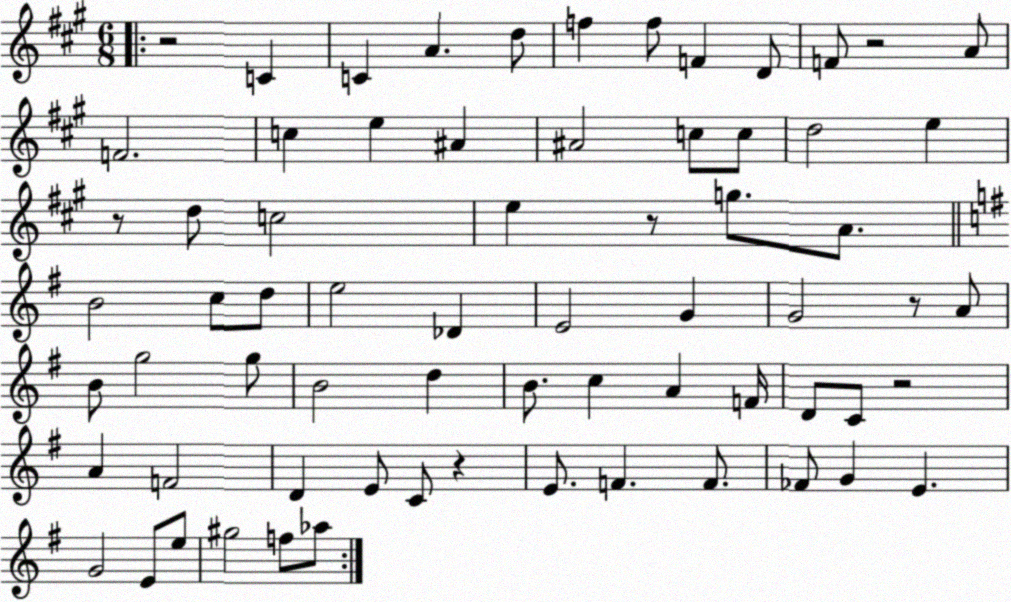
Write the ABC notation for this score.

X:1
T:
M:6/8
L:1/8
K:A
|: z4 =C2 | =C2 A3 d | =f2 =f =F2 D | =F z4 A |
=F6 | =c2 e2 ^A2 | ^A4 =c =c | d4 e2 |
z d =c4 | e2 z =g3/2 A3/2 ||
K:G
B4 c d | e4 _D2 | E4 G2 | G4 z A |
B g4 g | B4 d2 | B3/2 c2 A2 =F/2 | D C z4 |
A2 =F4 | D2 E C z2 | E3/2 =F3 =F3/2 | _F G2 E3 |
G4 E e | ^g4 =f _a :|